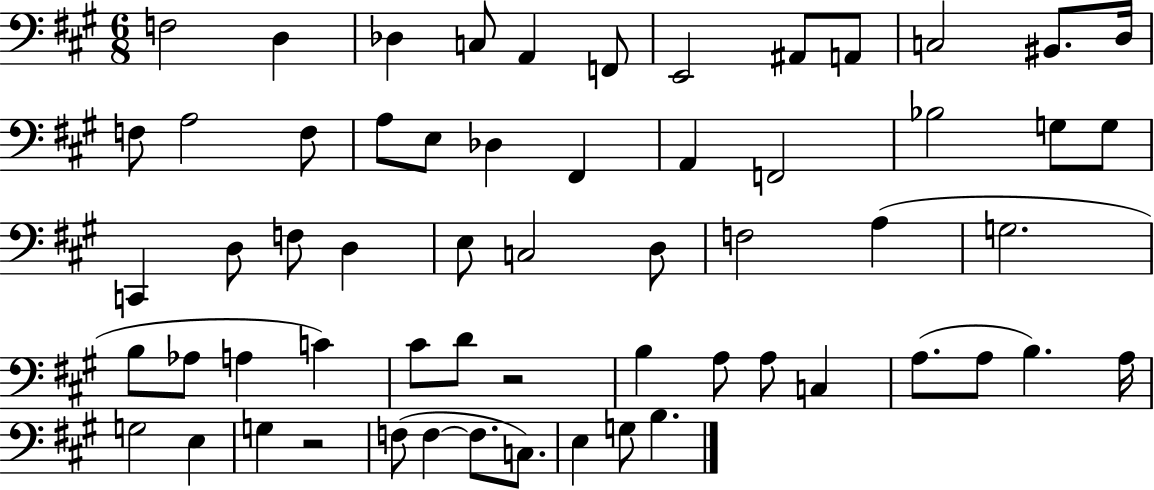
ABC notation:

X:1
T:
M:6/8
L:1/8
K:A clef=bass
=F,4 D,2 | _D,2 =C, A,,2 =F,, | E,,4 ^A,, =A,, | =C,4 ^B,,3/2 D,/2 |
=F, A,4 =F, | A, E, _D,2 F,,2 | A,,2 =F,,4 | _B,4 =G, =G, |
=C,,2 D, =F, D,2 | E, =C,4 D, | =F,4 (A,2 | =G,6 |
B, _A, =A,2 =C2) | C D z4 | B,2 A, A, =C,2 | (A,3/2 A, B,3) A,/2 |
=G,4 E,2 | =G,2 z4 | (=F, =F,2- =F,3/2 =C,3/2) | E,2 =G, B,3 |]